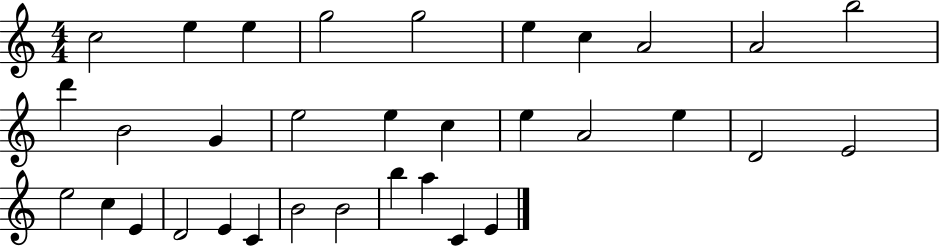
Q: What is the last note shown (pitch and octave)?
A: E4